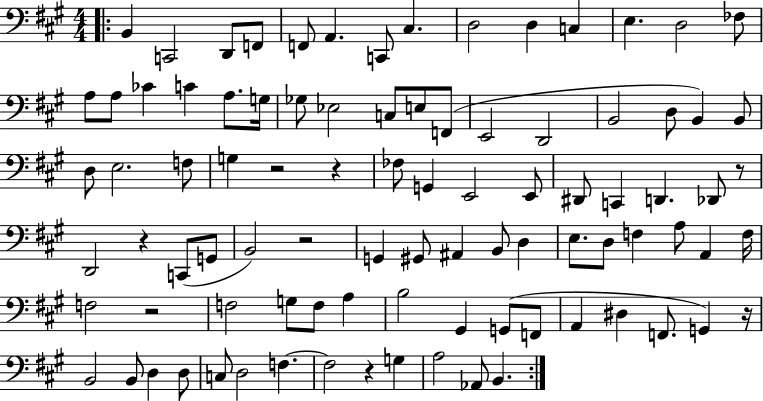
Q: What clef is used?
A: bass